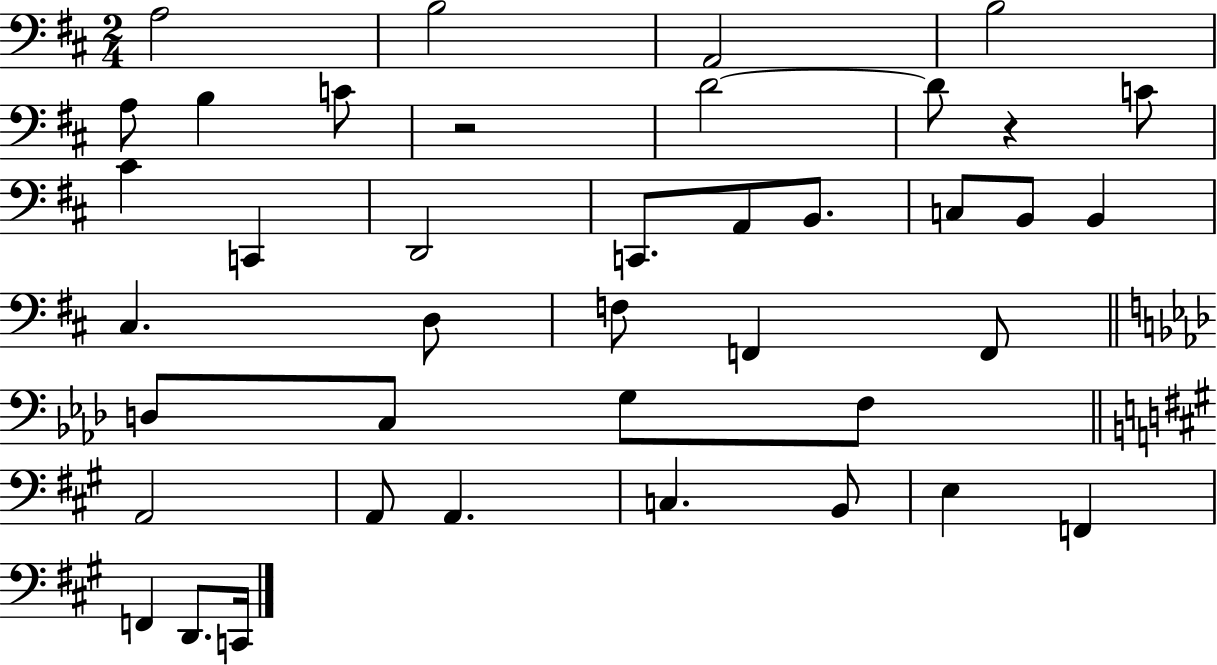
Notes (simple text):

A3/h B3/h A2/h B3/h A3/e B3/q C4/e R/h D4/h D4/e R/q C4/e C#4/q C2/q D2/h C2/e. A2/e B2/e. C3/e B2/e B2/q C#3/q. D3/e F3/e F2/q F2/e D3/e C3/e G3/e F3/e A2/h A2/e A2/q. C3/q. B2/e E3/q F2/q F2/q D2/e. C2/s